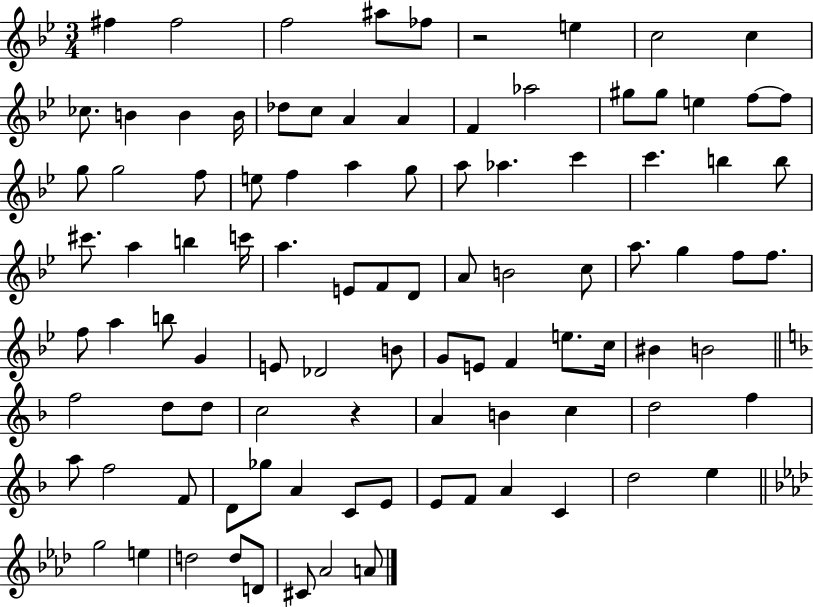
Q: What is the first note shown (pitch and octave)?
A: F#5